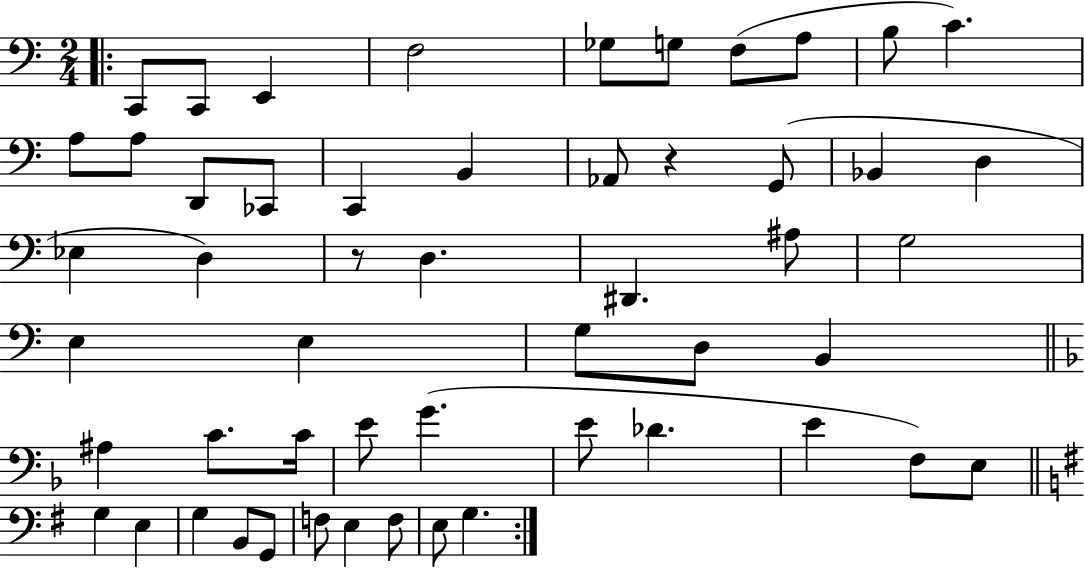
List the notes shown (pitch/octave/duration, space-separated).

C2/e C2/e E2/q F3/h Gb3/e G3/e F3/e A3/e B3/e C4/q. A3/e A3/e D2/e Cb2/e C2/q B2/q Ab2/e R/q G2/e Bb2/q D3/q Eb3/q D3/q R/e D3/q. D#2/q. A#3/e G3/h E3/q E3/q G3/e D3/e B2/q A#3/q C4/e. C4/s E4/e G4/q. E4/e Db4/q. E4/q F3/e E3/e G3/q E3/q G3/q B2/e G2/e F3/e E3/q F3/e E3/e G3/q.